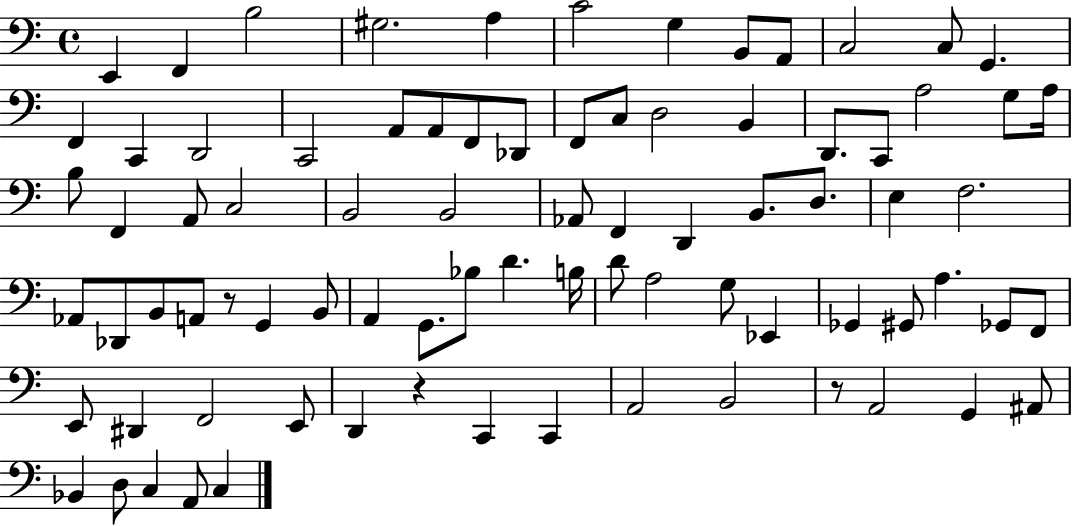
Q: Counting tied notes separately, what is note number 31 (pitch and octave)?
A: F2